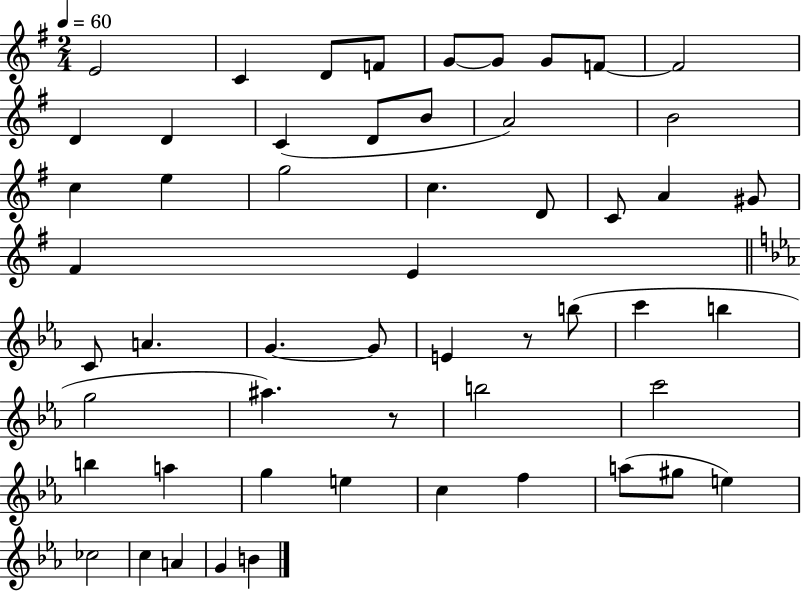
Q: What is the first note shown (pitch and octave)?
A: E4